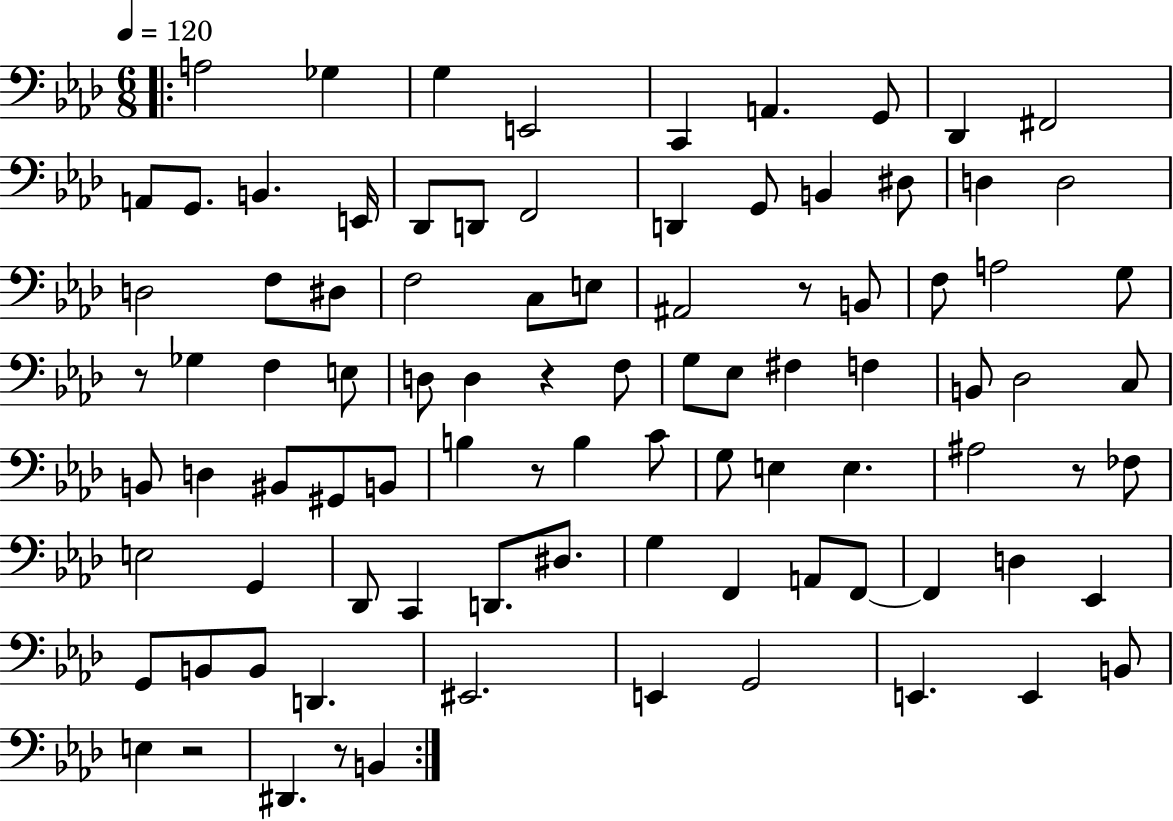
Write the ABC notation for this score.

X:1
T:
M:6/8
L:1/8
Q:1/4=120
K:Ab clef=bass
|: =A,4 _G,2 | G,2 =E,,4 | C,,2 =A,,3 G,, | D,,2 ^F,,4 |
=A,, G,,3/2 =B,,3 =E,,/2 | D,, =D,, F,,4 | =D,,2 G,, =B,,2 ^D, | =D,2 =D,4 |
=D,4 F, ^D, | F,4 C, =E, | ^A,,4 z =B,, | F, =A,4 G, |
z _G,2 F,2 =E, | =D, =D,2 z2 F, | G, E, ^F,2 =F,2 | =B,, D,4 C, |
=B,, =D,2 ^B,, ^G,, =B,, | =B,2 z =B,2 C | G, =E,2 =E,3 | ^A,4 z _F, |
=E,4 G,,2 | D,, C,,2 =D,,3/2 ^D,3/2 | G,2 F,,2 =A,, F,,- | F,,2 =D,2 E,,2 |
G,, =B,, =B,, =D,,3 | ^E,,6 | =E,,2 G,,4 | =E,,3 =E,,2 =B,, |
=E,2 z4 | ^D,,3 z =B,,2 :|